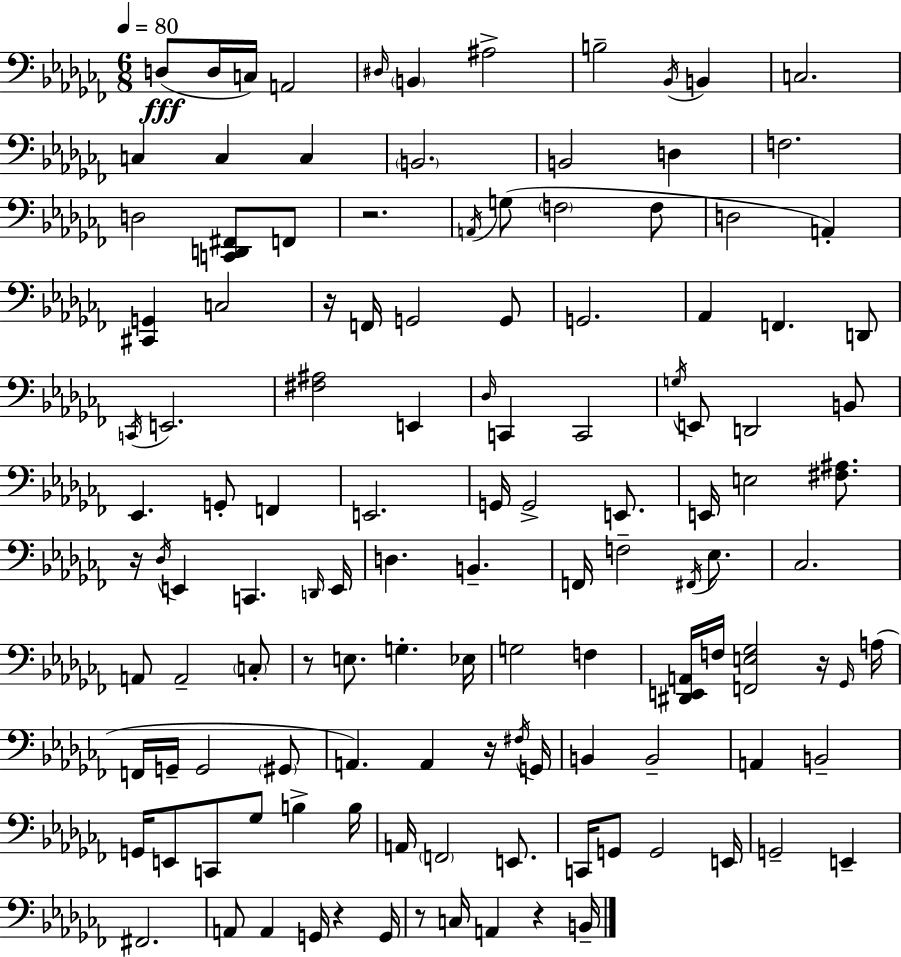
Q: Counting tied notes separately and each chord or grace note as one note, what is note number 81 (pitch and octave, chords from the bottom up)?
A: Gb2